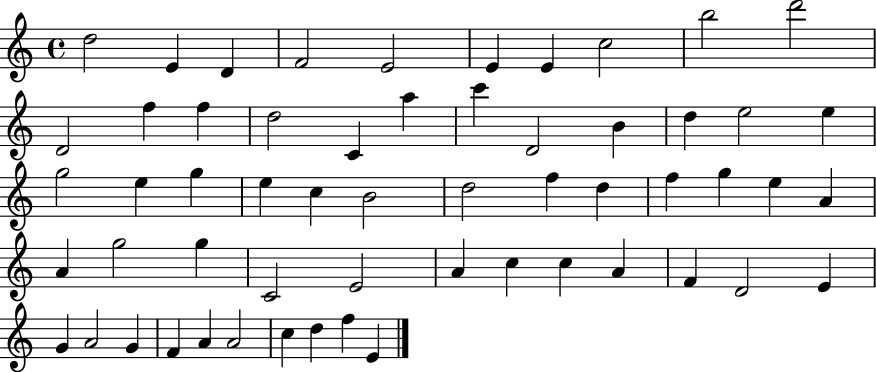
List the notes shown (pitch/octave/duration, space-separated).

D5/h E4/q D4/q F4/h E4/h E4/q E4/q C5/h B5/h D6/h D4/h F5/q F5/q D5/h C4/q A5/q C6/q D4/h B4/q D5/q E5/h E5/q G5/h E5/q G5/q E5/q C5/q B4/h D5/h F5/q D5/q F5/q G5/q E5/q A4/q A4/q G5/h G5/q C4/h E4/h A4/q C5/q C5/q A4/q F4/q D4/h E4/q G4/q A4/h G4/q F4/q A4/q A4/h C5/q D5/q F5/q E4/q